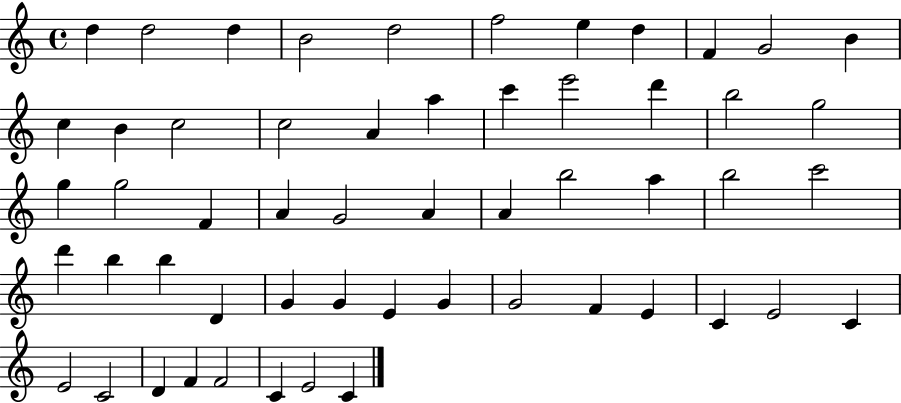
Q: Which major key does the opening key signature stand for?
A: C major